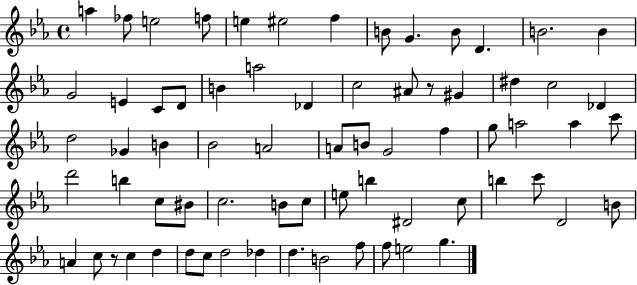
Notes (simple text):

A5/q Fb5/e E5/h F5/e E5/q E#5/h F5/q B4/e G4/q. B4/e D4/q. B4/h. B4/q G4/h E4/q C4/e D4/e B4/q A5/h Db4/q C5/h A#4/e R/e G#4/q D#5/q C5/h Db4/q D5/h Gb4/q B4/q Bb4/h A4/h A4/e B4/e G4/h F5/q G5/e A5/h A5/q C6/e D6/h B5/q C5/e B#4/e C5/h. B4/e C5/e E5/e B5/q D#4/h C5/e B5/q C6/e D4/h B4/e A4/q C5/e R/e C5/q D5/q D5/e C5/e D5/h Db5/q D5/q. B4/h F5/e F5/e E5/h G5/q.